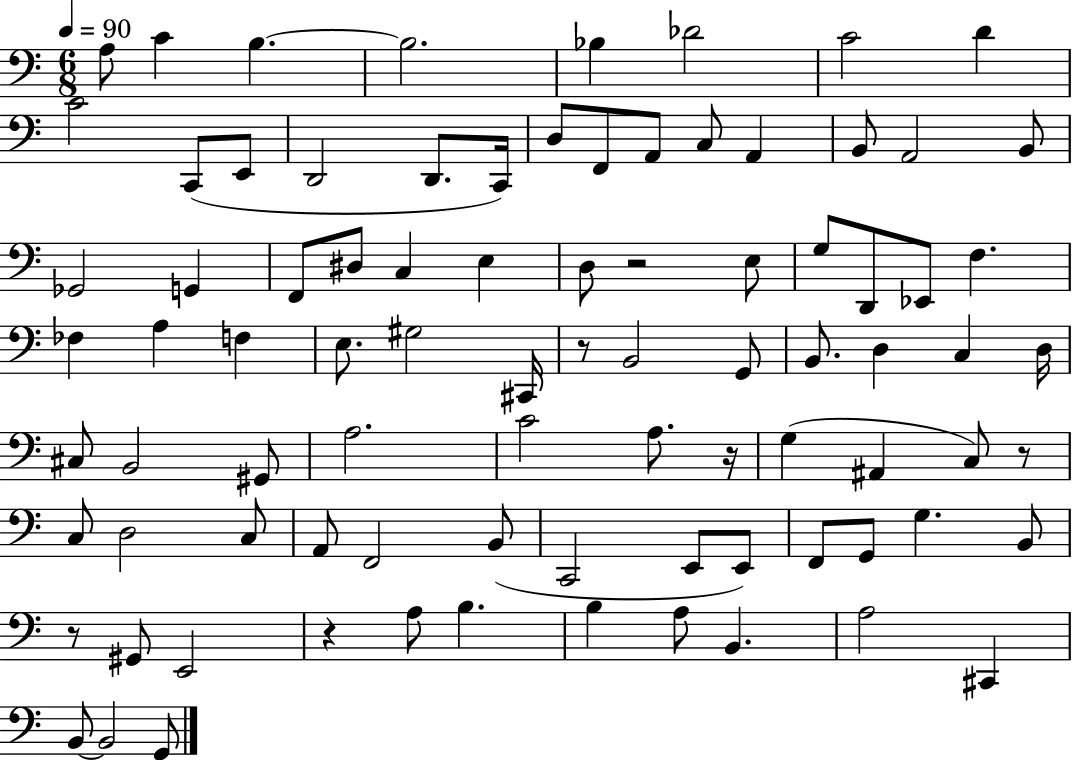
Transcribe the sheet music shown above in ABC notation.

X:1
T:
M:6/8
L:1/8
Q:1/4=90
K:C clef=bass
A, C2 B,3- | B,6 | _B,2 _D4 | C4 D2 |
C4 (C,, E,, | D,,4 D,,3/2 C,,/2) | D, F,, A,, C, A,,2 | B,, A,,4 B,, |
_G,,4 =G,,2 | F,, ^D, C,2 E,2 | D, z4 E, | G, D,, _E,, F,3 |
_F,2 A,2 =F,2 | E,3/2 ^G,4 ^C,,/2 | z B,,4 G,, | B,,3/2 D,2 C,2 D,/2 |
^C, B,,4 ^G,, | A,6 | C4 A,3/2 z/2 | (G,2 ^A,,2 C,) z |
C, D,4 C, | A,, F,,4 (B,, | C,,4 E,, E,,) | F,, G,, G,3 B,, |
z ^G,, E,,4 | z2 A, B,3 | B,2 A, B,,3 | A,4 ^C,,2 |
B,,- B,,4 G,, |]